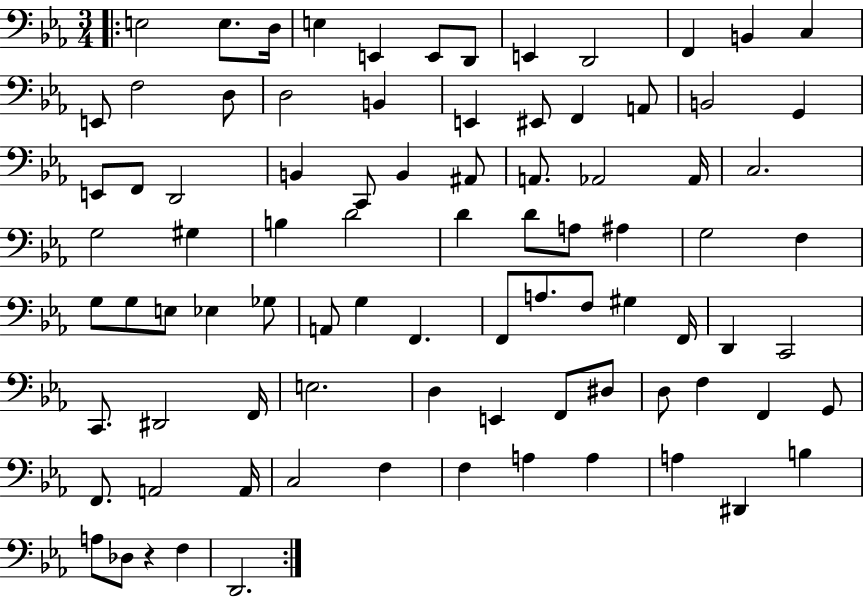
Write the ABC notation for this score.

X:1
T:
M:3/4
L:1/8
K:Eb clef=bass
|: =E,4 =E,3/2 D,/2 | =E,2 =E,,2 =E,, D,, | =E,,2 D,,4 | F,,2 =B,,2 C,2 |
=E,, F,4 D, | D,4 =B,,2 | =E,,2 ^E,, F,,2 =A,, | =B,,4 G,,2 |
=E,, F,, D,,4 | =B,,2 C,, =B,,2 ^A,, | =A,,3/2 _A,,4 _A,,/2 | C,6 |
G,4 ^G,2 | =B,2 D4 | D2 D =A, ^A,2 | G,4 F,2 |
G, G, =E, _E,2 _G, | =A,, G,2 F,,3 | F,, =A,3/2 F, ^G,2 F,,/2 | D,,2 C,,4 |
C,,3/2 ^D,,4 F,,/2 | =E,6 | D,2 =E,,2 F,, ^D, | D, F,2 F,,2 G,, |
F,,3/2 =A,,4 =A,,/2 | C,4 F,2 | F,2 =A,2 =A,2 | =A,2 ^D,,2 =B,2 |
=A, _D, z2 F,2 | D,,6 :|